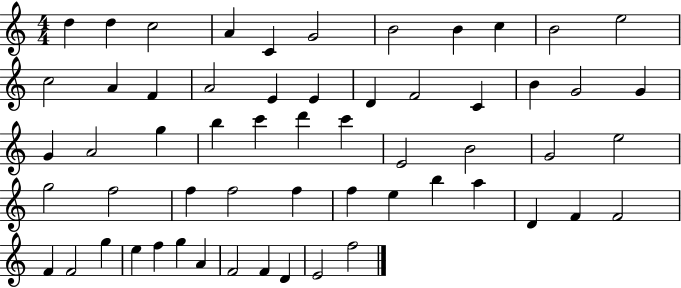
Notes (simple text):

D5/q D5/q C5/h A4/q C4/q G4/h B4/h B4/q C5/q B4/h E5/h C5/h A4/q F4/q A4/h E4/q E4/q D4/q F4/h C4/q B4/q G4/h G4/q G4/q A4/h G5/q B5/q C6/q D6/q C6/q E4/h B4/h G4/h E5/h G5/h F5/h F5/q F5/h F5/q F5/q E5/q B5/q A5/q D4/q F4/q F4/h F4/q F4/h G5/q E5/q F5/q G5/q A4/q F4/h F4/q D4/q E4/h F5/h